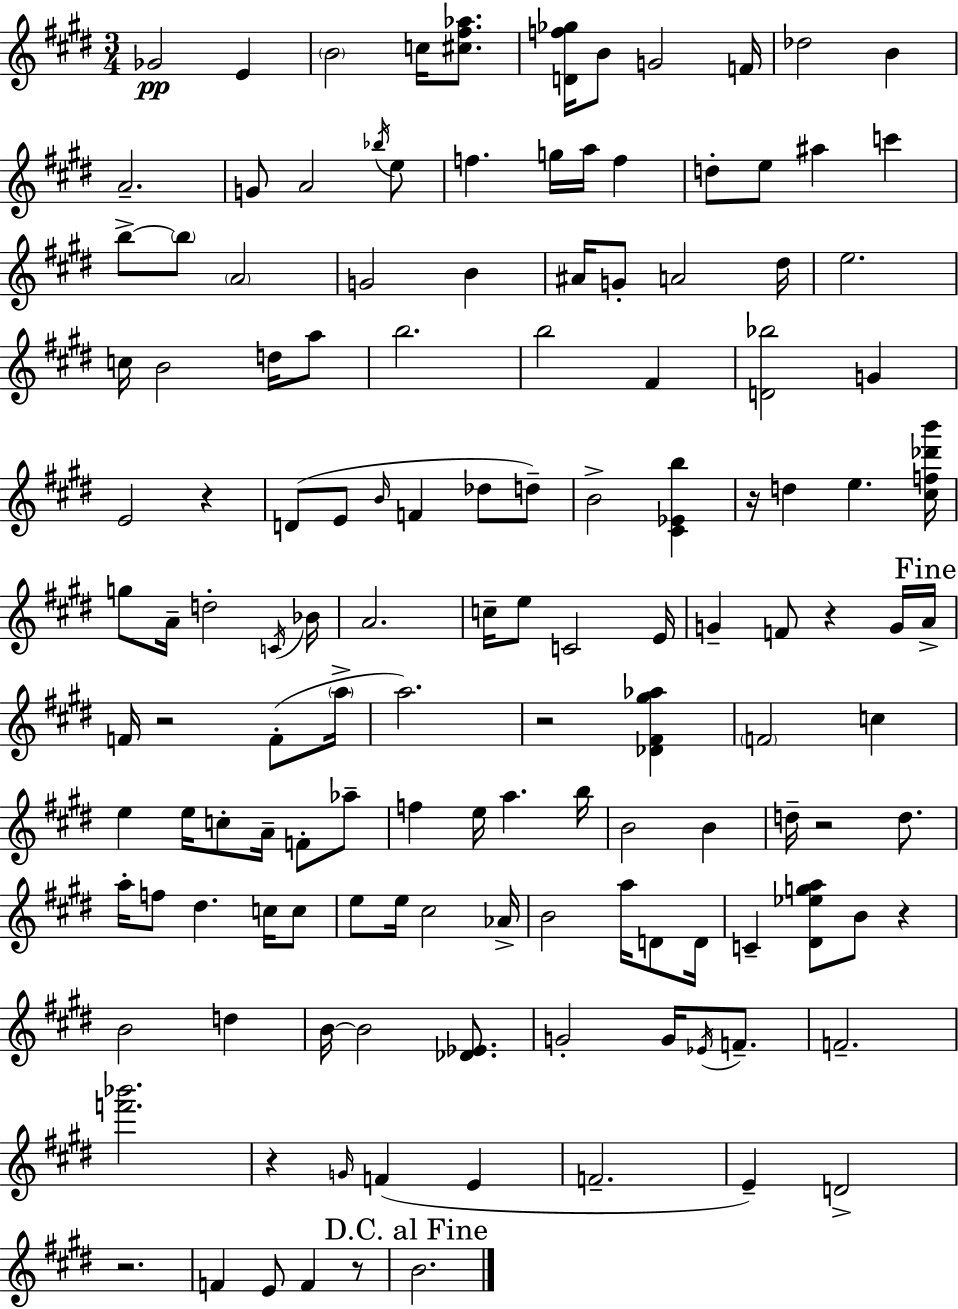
{
  \clef treble
  \numericTimeSignature
  \time 3/4
  \key e \major
  ges'2\pp e'4 | \parenthesize b'2 c''16 <cis'' fis'' aes''>8. | <d' f'' ges''>16 b'8 g'2 f'16 | des''2 b'4 | \break a'2.-- | g'8 a'2 \acciaccatura { bes''16 } e''8 | f''4. g''16 a''16 f''4 | d''8-. e''8 ais''4 c'''4 | \break b''8->~ \parenthesize b''8 \parenthesize a'2 | g'2 b'4 | ais'16 g'8-. a'2 dis''16 | e''2. | \break c''16 b'2 d''16 a''8 | b''2. | b''2 fis'4 | <d' bes''>2 g'4 | \break e'2 r4 | d'8( e'8 \grace { b'16 } f'4 des''8 d''8--) | b'2-> <cis' ees' b''>4 | r16 d''4 e''4. <cis'' f'' des''' b'''>16 | \break g''8 a'16-- d''2-. \acciaccatura { c'16 } bes'16 | a'2. | c''16-- e''8 c'2 e'16 | g'4-- f'8 r4 g'16 a'16-> | \break \once \override Score.RehearsalMark.break-visibility = #begin-of-line-invisible \once \override Score.RehearsalMark.self-alignment-X = #RIGHT \mark "Fine" f'16 r2 f'8-.( \parenthesize a''16-> | a''2.) | r2 <des' fis' gis'' aes''>4 | \parenthesize f'2 c''4 | \break e''4 e''16 c''8-. a'16-- f'8-. aes''8-- | f''4 e''16 a''4. b''16 | b'2 b'4 | d''16-- r2 d''8. | \break a''16-. f''8 dis''4. c''16 c''8 | e''8 e''16 cis''2 aes'16-> | b'2 a''16 d'8 d'16 | c'4-- <dis' ees'' g'' a''>8 b'8 r4 | \break b'2 d''4 | b'16~ b'2 <des' ees'>8. | g'2-. g'16 \acciaccatura { ees'16 } f'8.-- | f'2.-- | \break <f''' bes'''>2. | r4 \grace { g'16 }( f'4 e'4 | f'2.-- | e'4--) d'2-> | \break r2. | f'4 e'8 f'4 r8 | b'2. | \once \override Score.RehearsalMark.break-visibility = #begin-of-line-invisible \once \override Score.RehearsalMark.self-alignment-X = #RIGHT \mark "D.C. al Fine" \bar "|."
}